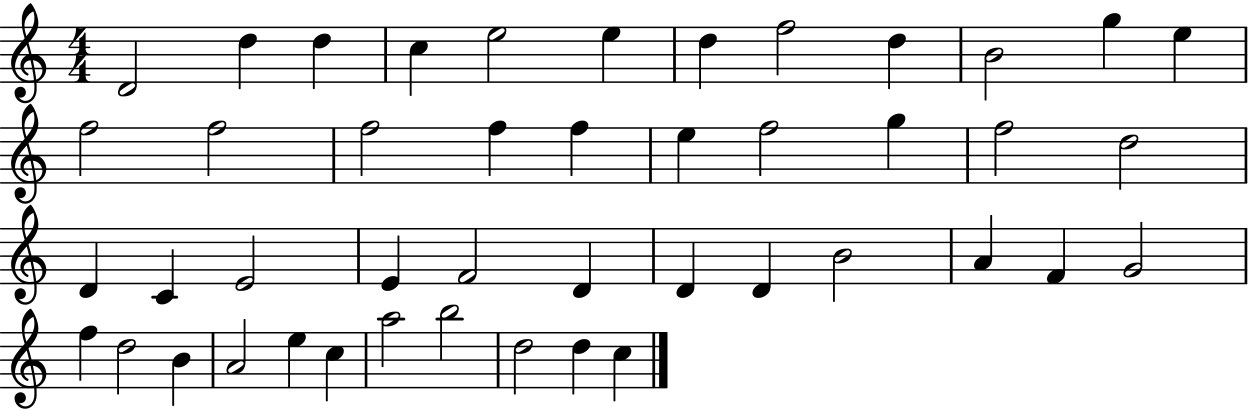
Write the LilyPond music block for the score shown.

{
  \clef treble
  \numericTimeSignature
  \time 4/4
  \key c \major
  d'2 d''4 d''4 | c''4 e''2 e''4 | d''4 f''2 d''4 | b'2 g''4 e''4 | \break f''2 f''2 | f''2 f''4 f''4 | e''4 f''2 g''4 | f''2 d''2 | \break d'4 c'4 e'2 | e'4 f'2 d'4 | d'4 d'4 b'2 | a'4 f'4 g'2 | \break f''4 d''2 b'4 | a'2 e''4 c''4 | a''2 b''2 | d''2 d''4 c''4 | \break \bar "|."
}